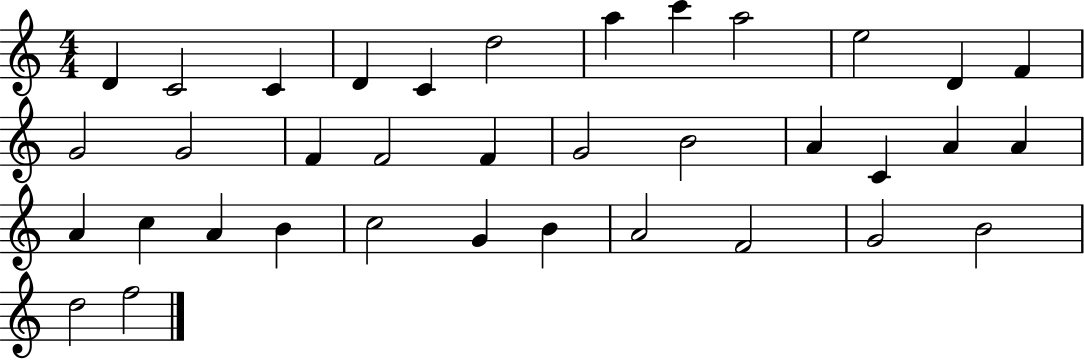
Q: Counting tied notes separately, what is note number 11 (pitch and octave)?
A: D4